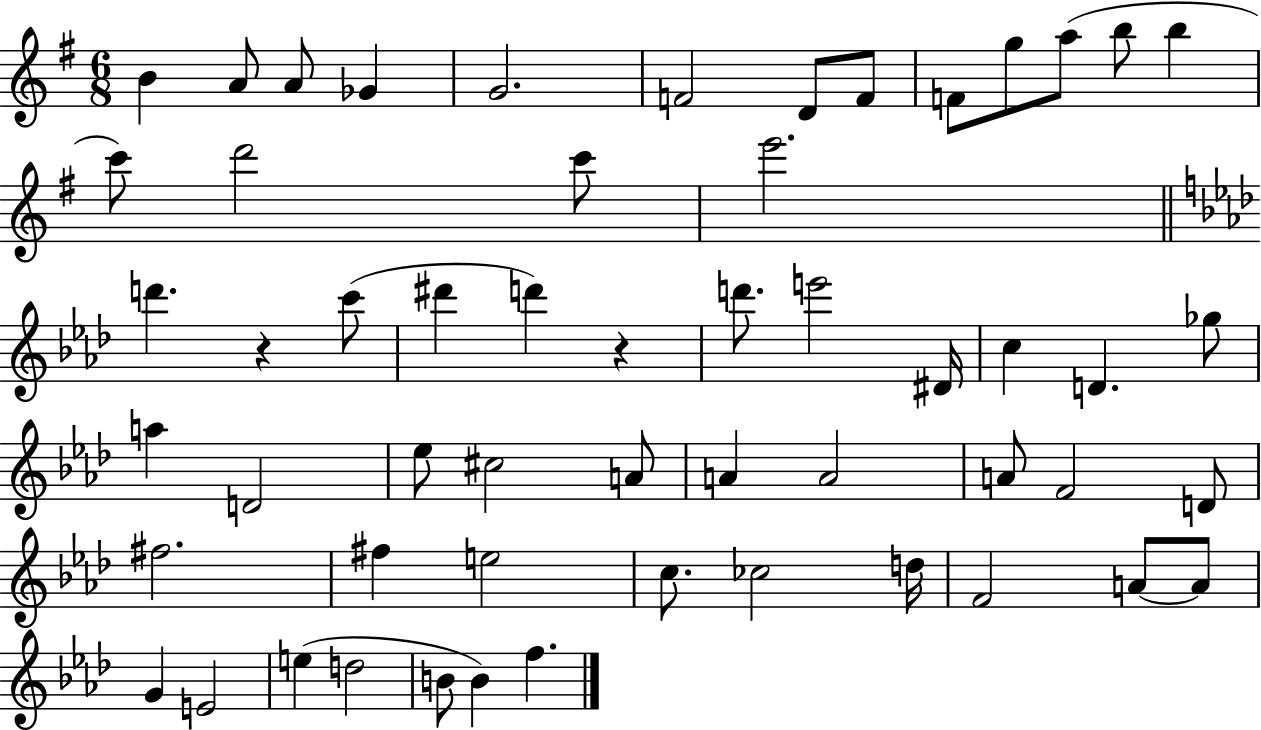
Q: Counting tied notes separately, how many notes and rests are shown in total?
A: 55